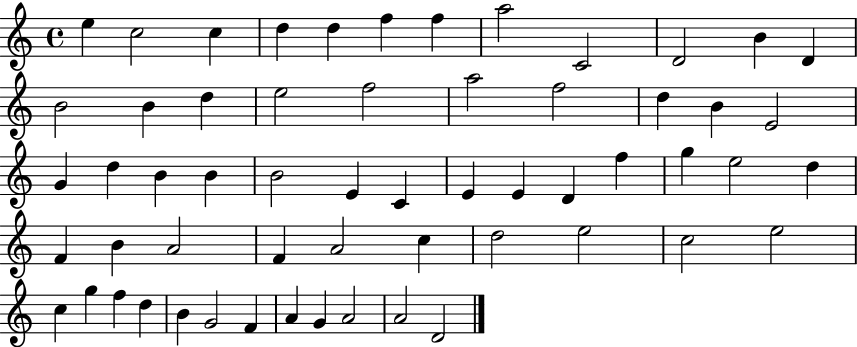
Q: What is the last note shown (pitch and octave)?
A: D4